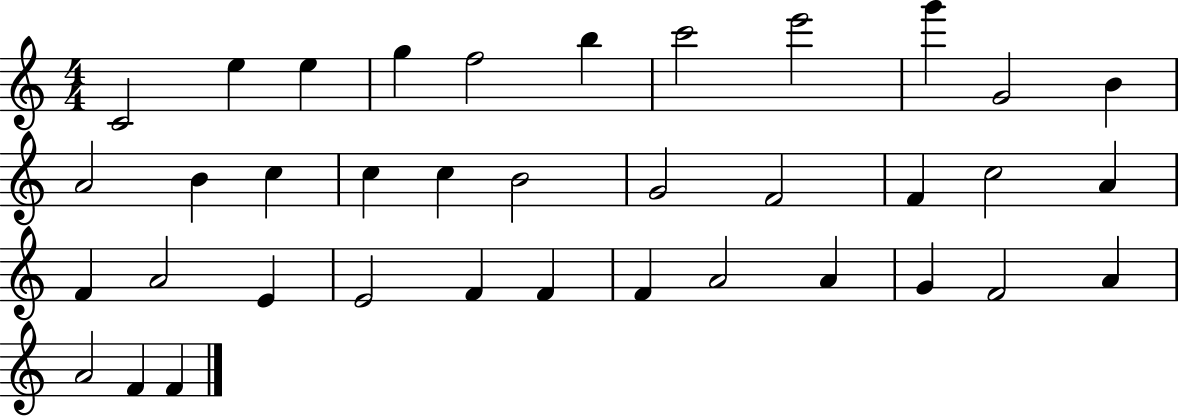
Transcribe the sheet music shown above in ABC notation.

X:1
T:
M:4/4
L:1/8
K:C
C4 e2 e2 | g2 f4 b2 | c'4 e'4 | g'2 G4 B2 |
A4 B2 c2 | c2 c2 B4 | G4 F4 | F2 c4 A2 |
F2 A4 E2 | E4 F2 F2 | F2 A4 A2 | G2 F4 A2 |
A4 F2 F2 |]